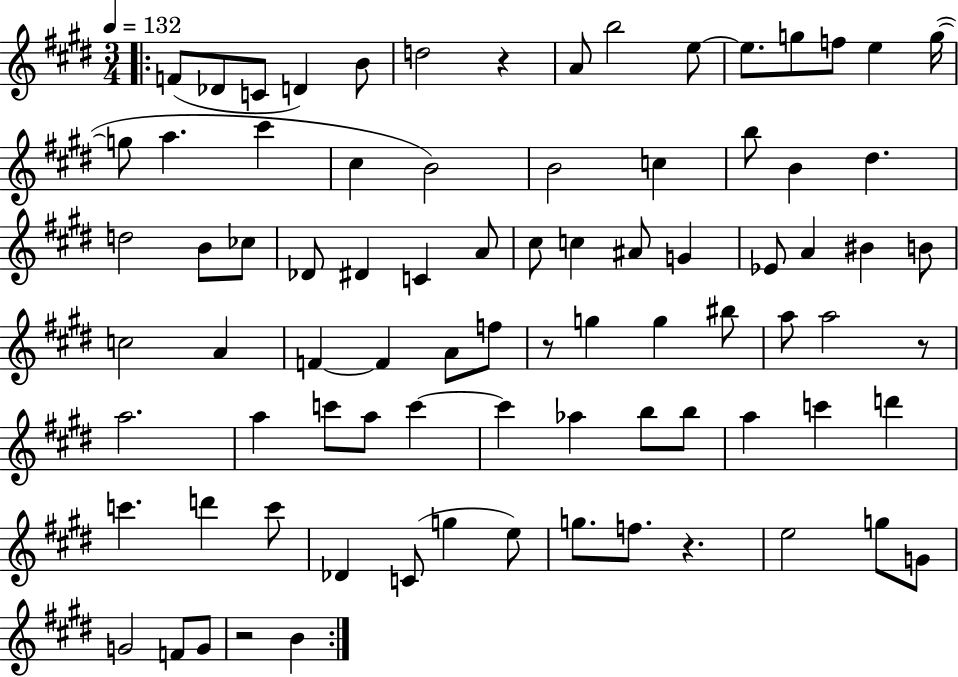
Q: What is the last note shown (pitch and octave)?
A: B4